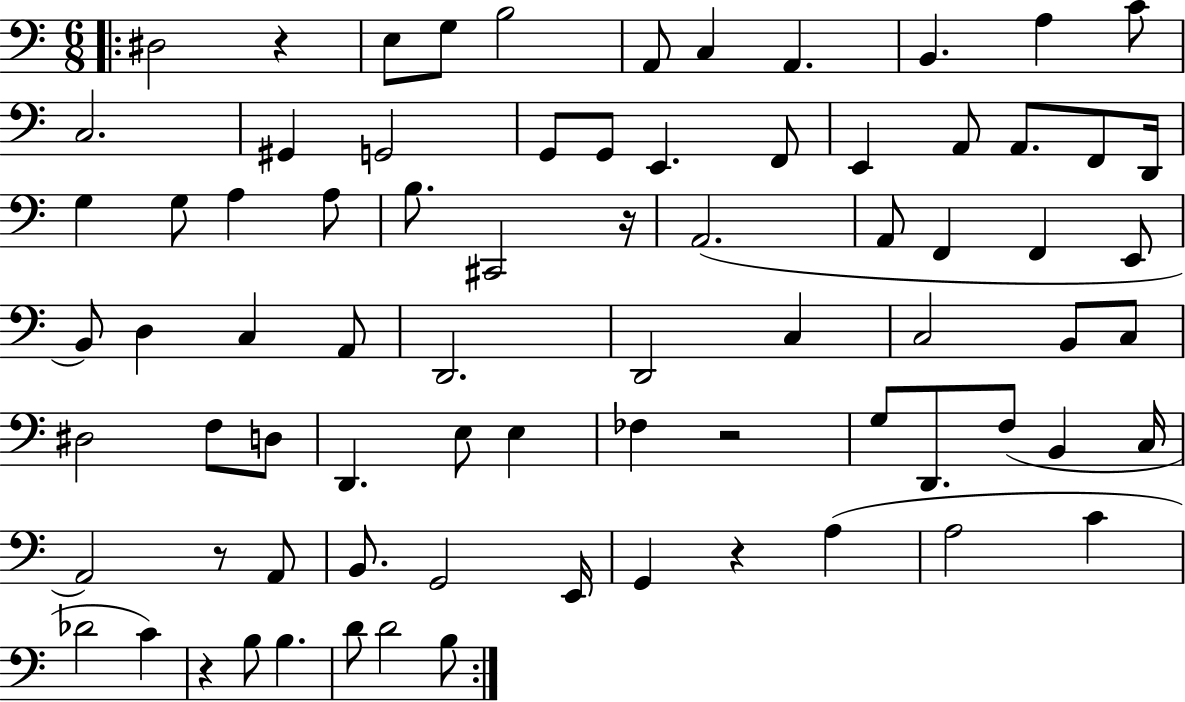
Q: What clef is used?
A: bass